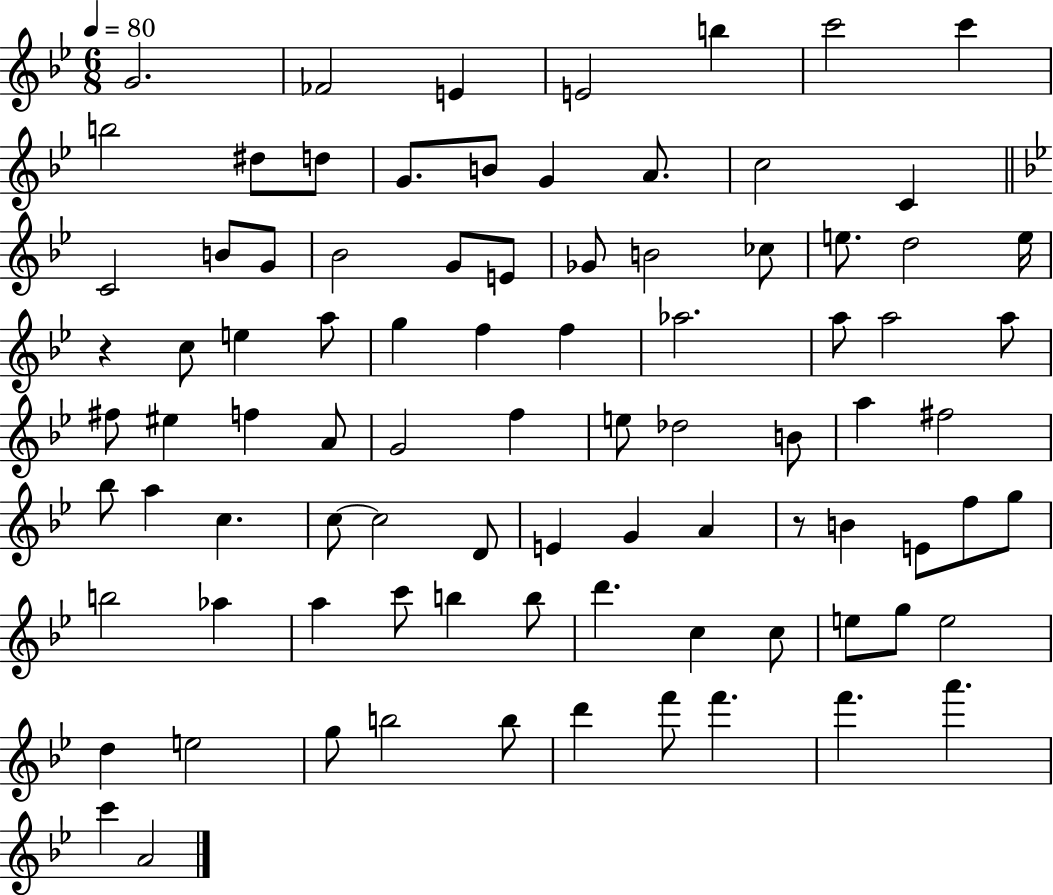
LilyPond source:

{
  \clef treble
  \numericTimeSignature
  \time 6/8
  \key bes \major
  \tempo 4 = 80
  g'2. | fes'2 e'4 | e'2 b''4 | c'''2 c'''4 | \break b''2 dis''8 d''8 | g'8. b'8 g'4 a'8. | c''2 c'4 | \bar "||" \break \key g \minor c'2 b'8 g'8 | bes'2 g'8 e'8 | ges'8 b'2 ces''8 | e''8. d''2 e''16 | \break r4 c''8 e''4 a''8 | g''4 f''4 f''4 | aes''2. | a''8 a''2 a''8 | \break fis''8 eis''4 f''4 a'8 | g'2 f''4 | e''8 des''2 b'8 | a''4 fis''2 | \break bes''8 a''4 c''4. | c''8~ c''2 d'8 | e'4 g'4 a'4 | r8 b'4 e'8 f''8 g''8 | \break b''2 aes''4 | a''4 c'''8 b''4 b''8 | d'''4. c''4 c''8 | e''8 g''8 e''2 | \break d''4 e''2 | g''8 b''2 b''8 | d'''4 f'''8 f'''4. | f'''4. a'''4. | \break c'''4 a'2 | \bar "|."
}